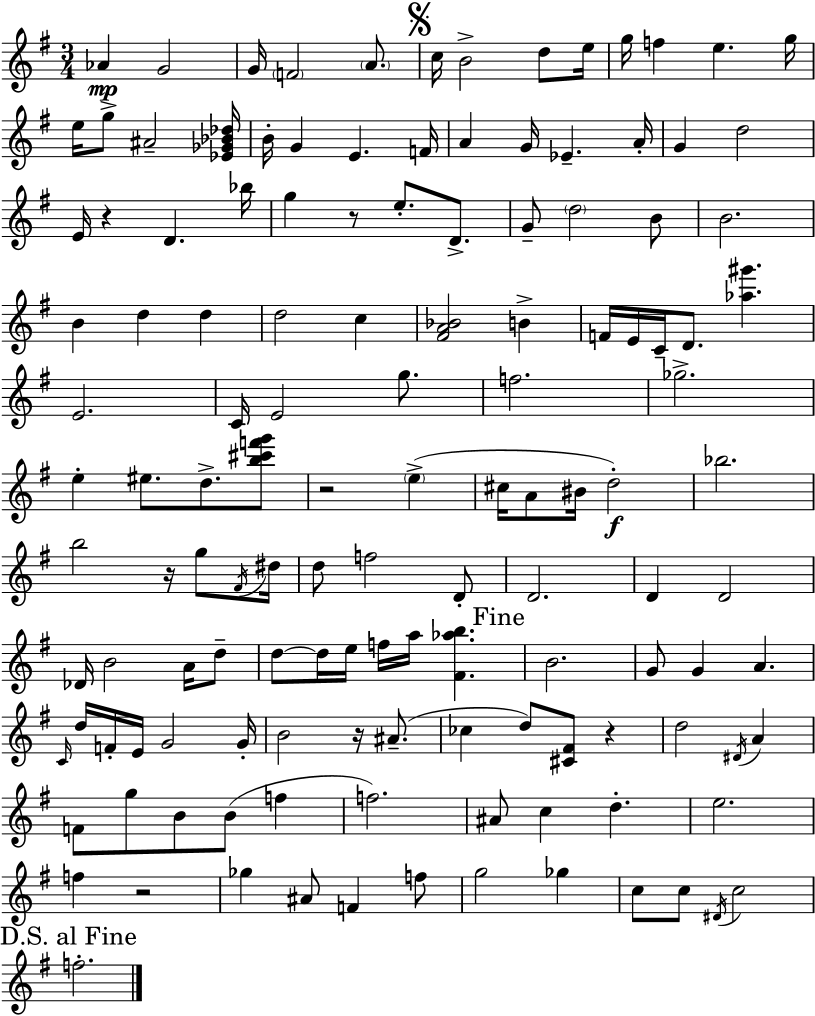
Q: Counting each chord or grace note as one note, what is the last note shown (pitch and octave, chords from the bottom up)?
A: F5